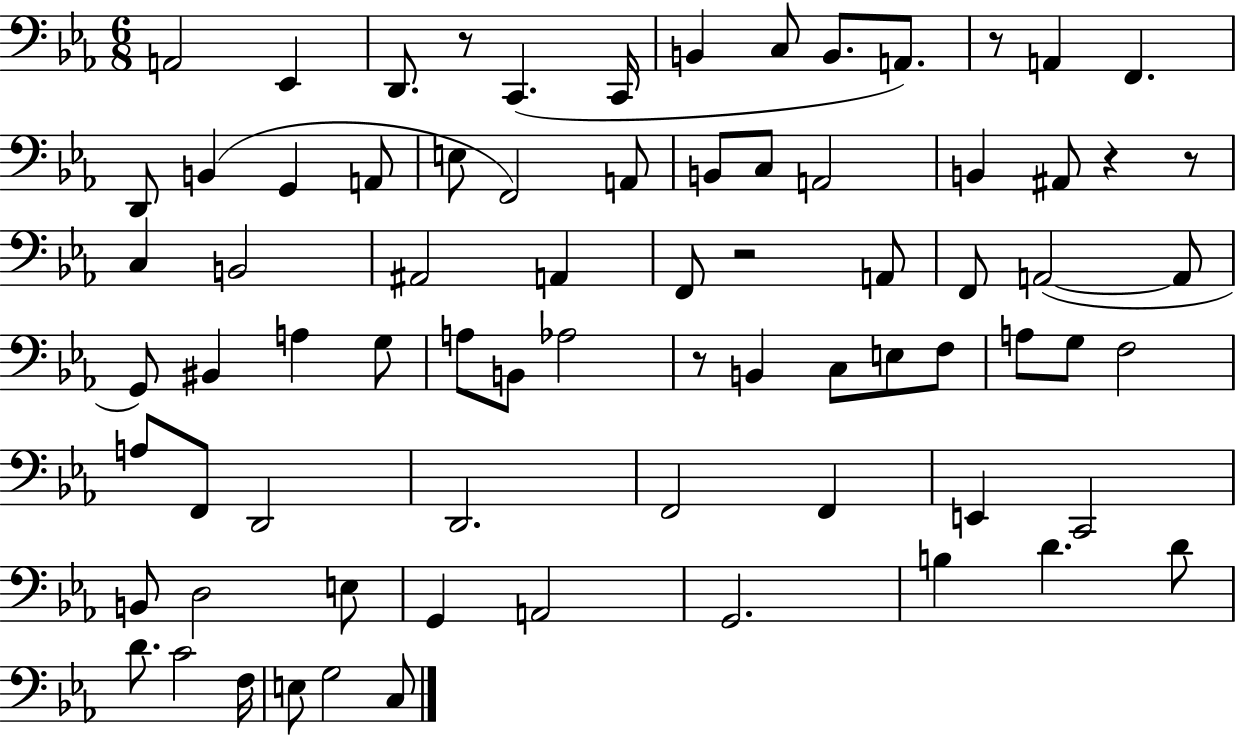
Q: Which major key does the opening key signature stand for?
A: Eb major